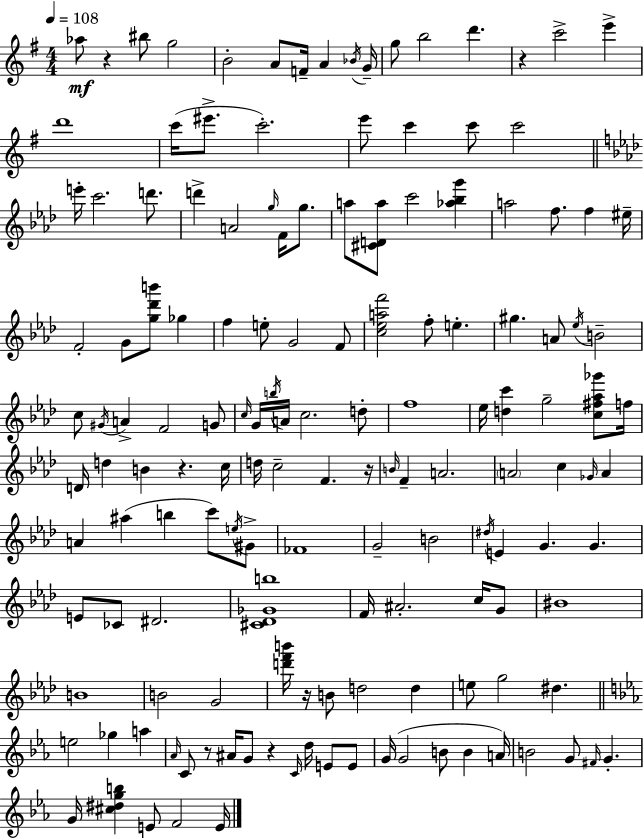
{
  \clef treble
  \numericTimeSignature
  \time 4/4
  \key e \minor
  \tempo 4 = 108
  aes''8\mf r4 bis''8 g''2 | b'2-. a'8 f'16-- a'4 \acciaccatura { bes'16 } g'16-- | g''8 b''2 d'''4. | r4 c'''2-> e'''4-> | \break d'''1 | c'''16( eis'''8.-> c'''2.-.) | e'''8 c'''4 c'''8 c'''2 | \bar "||" \break \key aes \major e'''16-. c'''2. d'''8. | d'''4-> a'2 \grace { g''16 } f'16 g''8. | a''8 <cis' d' a''>8 c'''2 <aes'' bes'' g'''>4 | a''2 f''8. f''4 eis''16-- | \break f'2-. g'8 <g'' des''' b'''>8 ges''4 | f''4 e''8-. g'2 f'8 | <c'' ees'' a'' f'''>2 f''8-. e''4.-. | gis''4. a'8 \acciaccatura { ees''16 } b'2-- | \break c''8 \acciaccatura { gis'16 } a'4-> f'2 g'8 | \grace { c''16 } g'16 \acciaccatura { b''16 } a'16 c''2. d''8-. | f''1 | ees''16 <d'' c'''>4 g''2-- <c'' fis'' aes'' ges'''>8 f''16 | \break d'16 d''4 b'4 r4. c''16 | d''16 c''2-- f'4. r16 | \grace { b'16 } f'4-- a'2. | \parenthesize a'2 c''4 \grace { ges'16 } a'4 | \break a'4 ais''4( b''4 c'''8) \acciaccatura { e''16 } gis'8-> | fes'1 | g'2-- b'2 | \acciaccatura { dis''16 } e'4 g'4. g'4. | \break e'8 ces'8 dis'2. | <cis' des' ges' b''>1 | f'16 ais'2.-. c''16 g'8 | bis'1 | \break b'1 | b'2 g'2 | <d''' f''' b'''>16 r16 b'8 d''2 d''4 | e''8 g''2 dis''4. | \break \bar "||" \break \key ees \major e''2 ges''4 a''4 | \grace { aes'16 } c'8 r8 ais'16 g'8 r4 \grace { c'16 } d''16 e'8 e'8 | g'16( g'2 b'8 b'4 a'16) | b'2 g'8 \grace { fis'16 } g'4.-. | \break g'16 <cis'' dis'' g'' b''>4 e'8 f'2 e'16 | \bar "|."
}